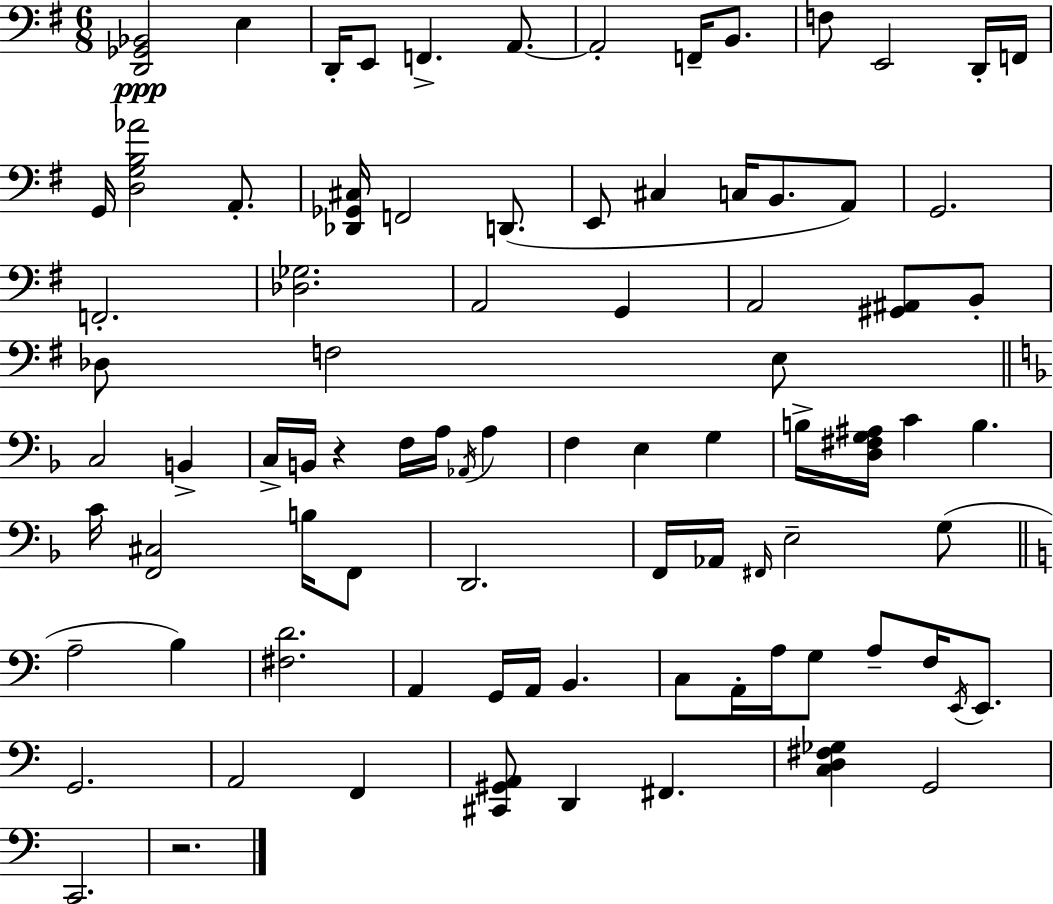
{
  \clef bass
  \numericTimeSignature
  \time 6/8
  \key e \minor
  <d, ges, bes,>2\ppp e4 | d,16-. e,8 f,4.-> a,8.~ | a,2-. f,16-- b,8. | f8 e,2 d,16-. f,16 | \break g,16 <d g b aes'>2 a,8.-. | <des, ges, cis>16 f,2 d,8.( | e,8 cis4 c16 b,8. a,8) | g,2. | \break f,2.-. | <des ges>2. | a,2 g,4 | a,2 <gis, ais,>8 b,8-. | \break des8 f2 e8 | \bar "||" \break \key f \major c2 b,4-> | c16-> b,16 r4 f16 a16 \acciaccatura { aes,16 } a4 | f4 e4 g4 | b16-> <d fis g ais>16 c'4 b4. | \break c'16 <f, cis>2 b16 f,8 | d,2. | f,16 aes,16 \grace { fis,16 } e2-- g8( | \bar "||" \break \key c \major a2-- b4) | <fis d'>2. | a,4 g,16 a,16 b,4. | c8 a,16-. a16 g8 a8-- f16 \acciaccatura { e,16 } e,8. | \break g,2. | a,2 f,4 | <cis, gis, a,>8 d,4 fis,4. | <c d fis ges>4 g,2 | \break c,2. | r2. | \bar "|."
}